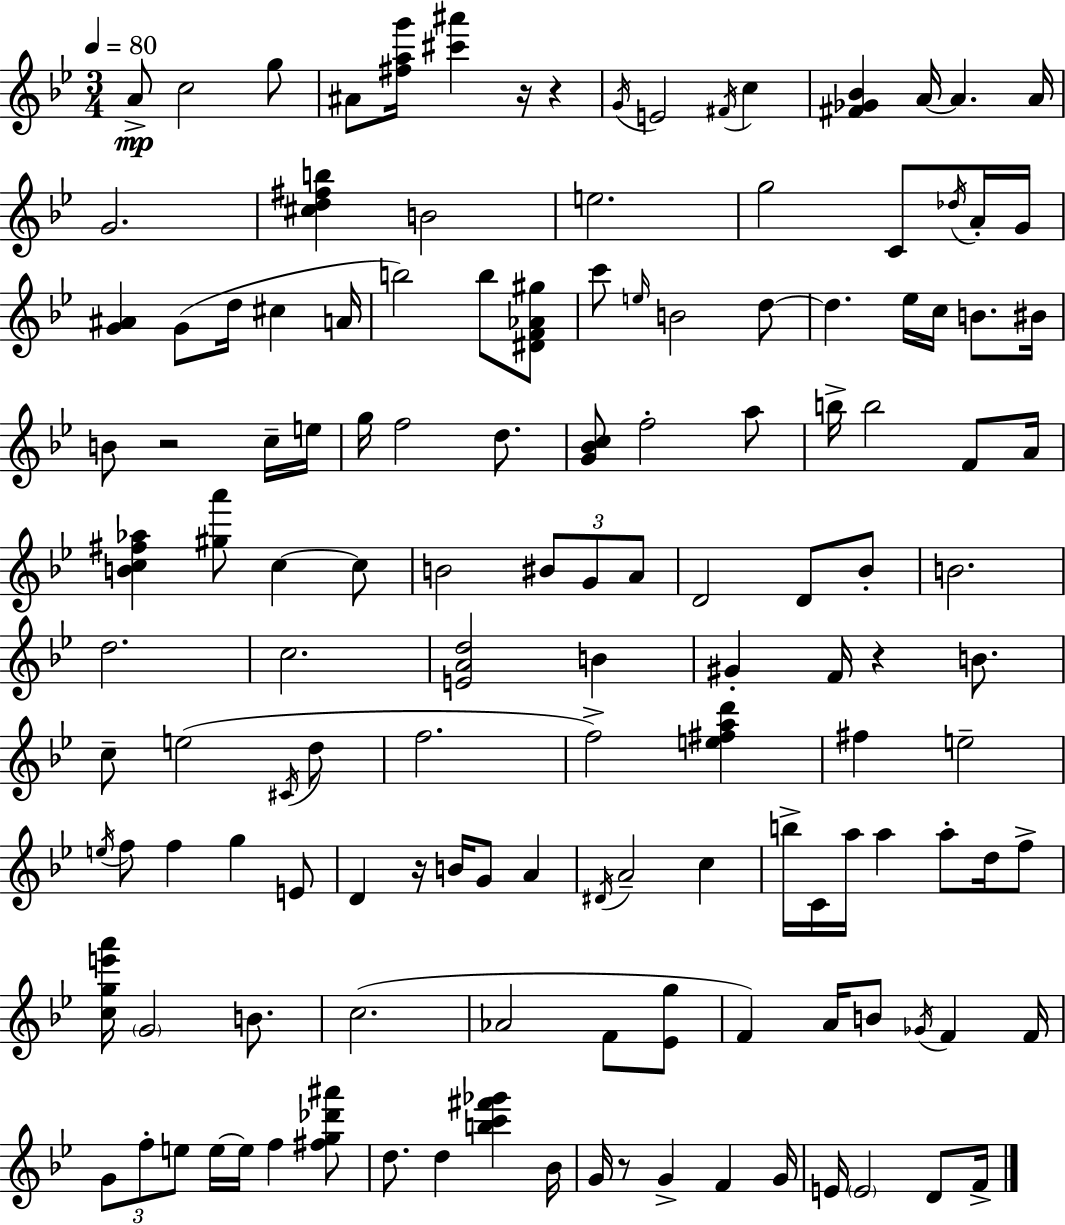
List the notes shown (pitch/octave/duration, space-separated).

A4/e C5/h G5/e A#4/e [F#5,A5,G6]/s [C#6,A#6]/q R/s R/q {G4/s} E4/h {F#4/s} C5/q [F#4,Gb4,Bb4]/q A4/s A4/q. A4/s G4/h. [C#5,D5,F#5,B5]/q B4/h E5/h. G5/h C4/e {Db5/s} A4/s G4/s [G4,A#4]/q G4/e D5/s C#5/q A4/s B5/h B5/e [D#4,F4,Ab4,G#5]/e C6/e {E5/s} B4/h D5/e D5/q. Eb5/s C5/s B4/e. B#4/s B4/e R/h C5/s E5/s G5/s F5/h D5/e. [G4,Bb4,C5]/e F5/h A5/e B5/s B5/h F4/e A4/s [B4,C5,F#5,Ab5]/q [G#5,A6]/e C5/q C5/e B4/h 3(B#4/e G4/e A4/e) D4/h D4/e Bb4/e B4/h. D5/h. C5/h. [E4,A4,D5]/h B4/q G#4/q F4/s R/q B4/e. C5/e E5/h {C#4/s} D5/e F5/h. F5/h [E5,F#5,A5,D6]/q F#5/q E5/h {E5/s} F5/e F5/q G5/q E4/e D4/q R/s B4/s G4/e A4/q {D#4/s} A4/h C5/q B5/s C4/s A5/s A5/q A5/e D5/s F5/e [C5,G5,E6,A6]/s G4/h B4/e. C5/h. Ab4/h F4/e [Eb4,G5]/e F4/q A4/s B4/e {Gb4/s} F4/q F4/s 3(G4/e F5/e E5/e) E5/s E5/s F5/q [F#5,G5,Db6,A#6]/e D5/e. D5/q [B5,C6,F#6,Gb6]/q Bb4/s G4/s R/e G4/q F4/q G4/s E4/s E4/h D4/e F4/s